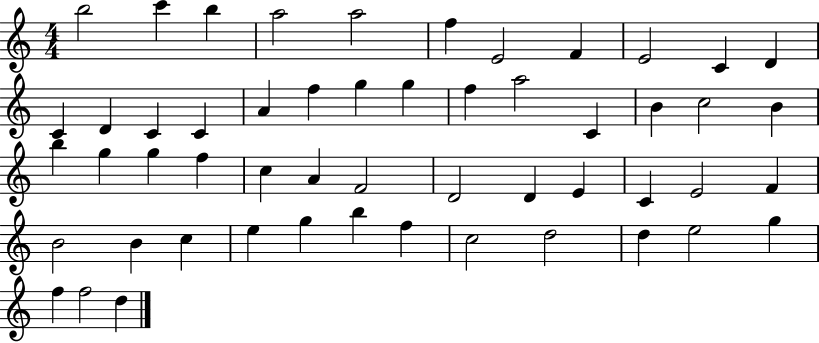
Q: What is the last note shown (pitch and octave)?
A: D5